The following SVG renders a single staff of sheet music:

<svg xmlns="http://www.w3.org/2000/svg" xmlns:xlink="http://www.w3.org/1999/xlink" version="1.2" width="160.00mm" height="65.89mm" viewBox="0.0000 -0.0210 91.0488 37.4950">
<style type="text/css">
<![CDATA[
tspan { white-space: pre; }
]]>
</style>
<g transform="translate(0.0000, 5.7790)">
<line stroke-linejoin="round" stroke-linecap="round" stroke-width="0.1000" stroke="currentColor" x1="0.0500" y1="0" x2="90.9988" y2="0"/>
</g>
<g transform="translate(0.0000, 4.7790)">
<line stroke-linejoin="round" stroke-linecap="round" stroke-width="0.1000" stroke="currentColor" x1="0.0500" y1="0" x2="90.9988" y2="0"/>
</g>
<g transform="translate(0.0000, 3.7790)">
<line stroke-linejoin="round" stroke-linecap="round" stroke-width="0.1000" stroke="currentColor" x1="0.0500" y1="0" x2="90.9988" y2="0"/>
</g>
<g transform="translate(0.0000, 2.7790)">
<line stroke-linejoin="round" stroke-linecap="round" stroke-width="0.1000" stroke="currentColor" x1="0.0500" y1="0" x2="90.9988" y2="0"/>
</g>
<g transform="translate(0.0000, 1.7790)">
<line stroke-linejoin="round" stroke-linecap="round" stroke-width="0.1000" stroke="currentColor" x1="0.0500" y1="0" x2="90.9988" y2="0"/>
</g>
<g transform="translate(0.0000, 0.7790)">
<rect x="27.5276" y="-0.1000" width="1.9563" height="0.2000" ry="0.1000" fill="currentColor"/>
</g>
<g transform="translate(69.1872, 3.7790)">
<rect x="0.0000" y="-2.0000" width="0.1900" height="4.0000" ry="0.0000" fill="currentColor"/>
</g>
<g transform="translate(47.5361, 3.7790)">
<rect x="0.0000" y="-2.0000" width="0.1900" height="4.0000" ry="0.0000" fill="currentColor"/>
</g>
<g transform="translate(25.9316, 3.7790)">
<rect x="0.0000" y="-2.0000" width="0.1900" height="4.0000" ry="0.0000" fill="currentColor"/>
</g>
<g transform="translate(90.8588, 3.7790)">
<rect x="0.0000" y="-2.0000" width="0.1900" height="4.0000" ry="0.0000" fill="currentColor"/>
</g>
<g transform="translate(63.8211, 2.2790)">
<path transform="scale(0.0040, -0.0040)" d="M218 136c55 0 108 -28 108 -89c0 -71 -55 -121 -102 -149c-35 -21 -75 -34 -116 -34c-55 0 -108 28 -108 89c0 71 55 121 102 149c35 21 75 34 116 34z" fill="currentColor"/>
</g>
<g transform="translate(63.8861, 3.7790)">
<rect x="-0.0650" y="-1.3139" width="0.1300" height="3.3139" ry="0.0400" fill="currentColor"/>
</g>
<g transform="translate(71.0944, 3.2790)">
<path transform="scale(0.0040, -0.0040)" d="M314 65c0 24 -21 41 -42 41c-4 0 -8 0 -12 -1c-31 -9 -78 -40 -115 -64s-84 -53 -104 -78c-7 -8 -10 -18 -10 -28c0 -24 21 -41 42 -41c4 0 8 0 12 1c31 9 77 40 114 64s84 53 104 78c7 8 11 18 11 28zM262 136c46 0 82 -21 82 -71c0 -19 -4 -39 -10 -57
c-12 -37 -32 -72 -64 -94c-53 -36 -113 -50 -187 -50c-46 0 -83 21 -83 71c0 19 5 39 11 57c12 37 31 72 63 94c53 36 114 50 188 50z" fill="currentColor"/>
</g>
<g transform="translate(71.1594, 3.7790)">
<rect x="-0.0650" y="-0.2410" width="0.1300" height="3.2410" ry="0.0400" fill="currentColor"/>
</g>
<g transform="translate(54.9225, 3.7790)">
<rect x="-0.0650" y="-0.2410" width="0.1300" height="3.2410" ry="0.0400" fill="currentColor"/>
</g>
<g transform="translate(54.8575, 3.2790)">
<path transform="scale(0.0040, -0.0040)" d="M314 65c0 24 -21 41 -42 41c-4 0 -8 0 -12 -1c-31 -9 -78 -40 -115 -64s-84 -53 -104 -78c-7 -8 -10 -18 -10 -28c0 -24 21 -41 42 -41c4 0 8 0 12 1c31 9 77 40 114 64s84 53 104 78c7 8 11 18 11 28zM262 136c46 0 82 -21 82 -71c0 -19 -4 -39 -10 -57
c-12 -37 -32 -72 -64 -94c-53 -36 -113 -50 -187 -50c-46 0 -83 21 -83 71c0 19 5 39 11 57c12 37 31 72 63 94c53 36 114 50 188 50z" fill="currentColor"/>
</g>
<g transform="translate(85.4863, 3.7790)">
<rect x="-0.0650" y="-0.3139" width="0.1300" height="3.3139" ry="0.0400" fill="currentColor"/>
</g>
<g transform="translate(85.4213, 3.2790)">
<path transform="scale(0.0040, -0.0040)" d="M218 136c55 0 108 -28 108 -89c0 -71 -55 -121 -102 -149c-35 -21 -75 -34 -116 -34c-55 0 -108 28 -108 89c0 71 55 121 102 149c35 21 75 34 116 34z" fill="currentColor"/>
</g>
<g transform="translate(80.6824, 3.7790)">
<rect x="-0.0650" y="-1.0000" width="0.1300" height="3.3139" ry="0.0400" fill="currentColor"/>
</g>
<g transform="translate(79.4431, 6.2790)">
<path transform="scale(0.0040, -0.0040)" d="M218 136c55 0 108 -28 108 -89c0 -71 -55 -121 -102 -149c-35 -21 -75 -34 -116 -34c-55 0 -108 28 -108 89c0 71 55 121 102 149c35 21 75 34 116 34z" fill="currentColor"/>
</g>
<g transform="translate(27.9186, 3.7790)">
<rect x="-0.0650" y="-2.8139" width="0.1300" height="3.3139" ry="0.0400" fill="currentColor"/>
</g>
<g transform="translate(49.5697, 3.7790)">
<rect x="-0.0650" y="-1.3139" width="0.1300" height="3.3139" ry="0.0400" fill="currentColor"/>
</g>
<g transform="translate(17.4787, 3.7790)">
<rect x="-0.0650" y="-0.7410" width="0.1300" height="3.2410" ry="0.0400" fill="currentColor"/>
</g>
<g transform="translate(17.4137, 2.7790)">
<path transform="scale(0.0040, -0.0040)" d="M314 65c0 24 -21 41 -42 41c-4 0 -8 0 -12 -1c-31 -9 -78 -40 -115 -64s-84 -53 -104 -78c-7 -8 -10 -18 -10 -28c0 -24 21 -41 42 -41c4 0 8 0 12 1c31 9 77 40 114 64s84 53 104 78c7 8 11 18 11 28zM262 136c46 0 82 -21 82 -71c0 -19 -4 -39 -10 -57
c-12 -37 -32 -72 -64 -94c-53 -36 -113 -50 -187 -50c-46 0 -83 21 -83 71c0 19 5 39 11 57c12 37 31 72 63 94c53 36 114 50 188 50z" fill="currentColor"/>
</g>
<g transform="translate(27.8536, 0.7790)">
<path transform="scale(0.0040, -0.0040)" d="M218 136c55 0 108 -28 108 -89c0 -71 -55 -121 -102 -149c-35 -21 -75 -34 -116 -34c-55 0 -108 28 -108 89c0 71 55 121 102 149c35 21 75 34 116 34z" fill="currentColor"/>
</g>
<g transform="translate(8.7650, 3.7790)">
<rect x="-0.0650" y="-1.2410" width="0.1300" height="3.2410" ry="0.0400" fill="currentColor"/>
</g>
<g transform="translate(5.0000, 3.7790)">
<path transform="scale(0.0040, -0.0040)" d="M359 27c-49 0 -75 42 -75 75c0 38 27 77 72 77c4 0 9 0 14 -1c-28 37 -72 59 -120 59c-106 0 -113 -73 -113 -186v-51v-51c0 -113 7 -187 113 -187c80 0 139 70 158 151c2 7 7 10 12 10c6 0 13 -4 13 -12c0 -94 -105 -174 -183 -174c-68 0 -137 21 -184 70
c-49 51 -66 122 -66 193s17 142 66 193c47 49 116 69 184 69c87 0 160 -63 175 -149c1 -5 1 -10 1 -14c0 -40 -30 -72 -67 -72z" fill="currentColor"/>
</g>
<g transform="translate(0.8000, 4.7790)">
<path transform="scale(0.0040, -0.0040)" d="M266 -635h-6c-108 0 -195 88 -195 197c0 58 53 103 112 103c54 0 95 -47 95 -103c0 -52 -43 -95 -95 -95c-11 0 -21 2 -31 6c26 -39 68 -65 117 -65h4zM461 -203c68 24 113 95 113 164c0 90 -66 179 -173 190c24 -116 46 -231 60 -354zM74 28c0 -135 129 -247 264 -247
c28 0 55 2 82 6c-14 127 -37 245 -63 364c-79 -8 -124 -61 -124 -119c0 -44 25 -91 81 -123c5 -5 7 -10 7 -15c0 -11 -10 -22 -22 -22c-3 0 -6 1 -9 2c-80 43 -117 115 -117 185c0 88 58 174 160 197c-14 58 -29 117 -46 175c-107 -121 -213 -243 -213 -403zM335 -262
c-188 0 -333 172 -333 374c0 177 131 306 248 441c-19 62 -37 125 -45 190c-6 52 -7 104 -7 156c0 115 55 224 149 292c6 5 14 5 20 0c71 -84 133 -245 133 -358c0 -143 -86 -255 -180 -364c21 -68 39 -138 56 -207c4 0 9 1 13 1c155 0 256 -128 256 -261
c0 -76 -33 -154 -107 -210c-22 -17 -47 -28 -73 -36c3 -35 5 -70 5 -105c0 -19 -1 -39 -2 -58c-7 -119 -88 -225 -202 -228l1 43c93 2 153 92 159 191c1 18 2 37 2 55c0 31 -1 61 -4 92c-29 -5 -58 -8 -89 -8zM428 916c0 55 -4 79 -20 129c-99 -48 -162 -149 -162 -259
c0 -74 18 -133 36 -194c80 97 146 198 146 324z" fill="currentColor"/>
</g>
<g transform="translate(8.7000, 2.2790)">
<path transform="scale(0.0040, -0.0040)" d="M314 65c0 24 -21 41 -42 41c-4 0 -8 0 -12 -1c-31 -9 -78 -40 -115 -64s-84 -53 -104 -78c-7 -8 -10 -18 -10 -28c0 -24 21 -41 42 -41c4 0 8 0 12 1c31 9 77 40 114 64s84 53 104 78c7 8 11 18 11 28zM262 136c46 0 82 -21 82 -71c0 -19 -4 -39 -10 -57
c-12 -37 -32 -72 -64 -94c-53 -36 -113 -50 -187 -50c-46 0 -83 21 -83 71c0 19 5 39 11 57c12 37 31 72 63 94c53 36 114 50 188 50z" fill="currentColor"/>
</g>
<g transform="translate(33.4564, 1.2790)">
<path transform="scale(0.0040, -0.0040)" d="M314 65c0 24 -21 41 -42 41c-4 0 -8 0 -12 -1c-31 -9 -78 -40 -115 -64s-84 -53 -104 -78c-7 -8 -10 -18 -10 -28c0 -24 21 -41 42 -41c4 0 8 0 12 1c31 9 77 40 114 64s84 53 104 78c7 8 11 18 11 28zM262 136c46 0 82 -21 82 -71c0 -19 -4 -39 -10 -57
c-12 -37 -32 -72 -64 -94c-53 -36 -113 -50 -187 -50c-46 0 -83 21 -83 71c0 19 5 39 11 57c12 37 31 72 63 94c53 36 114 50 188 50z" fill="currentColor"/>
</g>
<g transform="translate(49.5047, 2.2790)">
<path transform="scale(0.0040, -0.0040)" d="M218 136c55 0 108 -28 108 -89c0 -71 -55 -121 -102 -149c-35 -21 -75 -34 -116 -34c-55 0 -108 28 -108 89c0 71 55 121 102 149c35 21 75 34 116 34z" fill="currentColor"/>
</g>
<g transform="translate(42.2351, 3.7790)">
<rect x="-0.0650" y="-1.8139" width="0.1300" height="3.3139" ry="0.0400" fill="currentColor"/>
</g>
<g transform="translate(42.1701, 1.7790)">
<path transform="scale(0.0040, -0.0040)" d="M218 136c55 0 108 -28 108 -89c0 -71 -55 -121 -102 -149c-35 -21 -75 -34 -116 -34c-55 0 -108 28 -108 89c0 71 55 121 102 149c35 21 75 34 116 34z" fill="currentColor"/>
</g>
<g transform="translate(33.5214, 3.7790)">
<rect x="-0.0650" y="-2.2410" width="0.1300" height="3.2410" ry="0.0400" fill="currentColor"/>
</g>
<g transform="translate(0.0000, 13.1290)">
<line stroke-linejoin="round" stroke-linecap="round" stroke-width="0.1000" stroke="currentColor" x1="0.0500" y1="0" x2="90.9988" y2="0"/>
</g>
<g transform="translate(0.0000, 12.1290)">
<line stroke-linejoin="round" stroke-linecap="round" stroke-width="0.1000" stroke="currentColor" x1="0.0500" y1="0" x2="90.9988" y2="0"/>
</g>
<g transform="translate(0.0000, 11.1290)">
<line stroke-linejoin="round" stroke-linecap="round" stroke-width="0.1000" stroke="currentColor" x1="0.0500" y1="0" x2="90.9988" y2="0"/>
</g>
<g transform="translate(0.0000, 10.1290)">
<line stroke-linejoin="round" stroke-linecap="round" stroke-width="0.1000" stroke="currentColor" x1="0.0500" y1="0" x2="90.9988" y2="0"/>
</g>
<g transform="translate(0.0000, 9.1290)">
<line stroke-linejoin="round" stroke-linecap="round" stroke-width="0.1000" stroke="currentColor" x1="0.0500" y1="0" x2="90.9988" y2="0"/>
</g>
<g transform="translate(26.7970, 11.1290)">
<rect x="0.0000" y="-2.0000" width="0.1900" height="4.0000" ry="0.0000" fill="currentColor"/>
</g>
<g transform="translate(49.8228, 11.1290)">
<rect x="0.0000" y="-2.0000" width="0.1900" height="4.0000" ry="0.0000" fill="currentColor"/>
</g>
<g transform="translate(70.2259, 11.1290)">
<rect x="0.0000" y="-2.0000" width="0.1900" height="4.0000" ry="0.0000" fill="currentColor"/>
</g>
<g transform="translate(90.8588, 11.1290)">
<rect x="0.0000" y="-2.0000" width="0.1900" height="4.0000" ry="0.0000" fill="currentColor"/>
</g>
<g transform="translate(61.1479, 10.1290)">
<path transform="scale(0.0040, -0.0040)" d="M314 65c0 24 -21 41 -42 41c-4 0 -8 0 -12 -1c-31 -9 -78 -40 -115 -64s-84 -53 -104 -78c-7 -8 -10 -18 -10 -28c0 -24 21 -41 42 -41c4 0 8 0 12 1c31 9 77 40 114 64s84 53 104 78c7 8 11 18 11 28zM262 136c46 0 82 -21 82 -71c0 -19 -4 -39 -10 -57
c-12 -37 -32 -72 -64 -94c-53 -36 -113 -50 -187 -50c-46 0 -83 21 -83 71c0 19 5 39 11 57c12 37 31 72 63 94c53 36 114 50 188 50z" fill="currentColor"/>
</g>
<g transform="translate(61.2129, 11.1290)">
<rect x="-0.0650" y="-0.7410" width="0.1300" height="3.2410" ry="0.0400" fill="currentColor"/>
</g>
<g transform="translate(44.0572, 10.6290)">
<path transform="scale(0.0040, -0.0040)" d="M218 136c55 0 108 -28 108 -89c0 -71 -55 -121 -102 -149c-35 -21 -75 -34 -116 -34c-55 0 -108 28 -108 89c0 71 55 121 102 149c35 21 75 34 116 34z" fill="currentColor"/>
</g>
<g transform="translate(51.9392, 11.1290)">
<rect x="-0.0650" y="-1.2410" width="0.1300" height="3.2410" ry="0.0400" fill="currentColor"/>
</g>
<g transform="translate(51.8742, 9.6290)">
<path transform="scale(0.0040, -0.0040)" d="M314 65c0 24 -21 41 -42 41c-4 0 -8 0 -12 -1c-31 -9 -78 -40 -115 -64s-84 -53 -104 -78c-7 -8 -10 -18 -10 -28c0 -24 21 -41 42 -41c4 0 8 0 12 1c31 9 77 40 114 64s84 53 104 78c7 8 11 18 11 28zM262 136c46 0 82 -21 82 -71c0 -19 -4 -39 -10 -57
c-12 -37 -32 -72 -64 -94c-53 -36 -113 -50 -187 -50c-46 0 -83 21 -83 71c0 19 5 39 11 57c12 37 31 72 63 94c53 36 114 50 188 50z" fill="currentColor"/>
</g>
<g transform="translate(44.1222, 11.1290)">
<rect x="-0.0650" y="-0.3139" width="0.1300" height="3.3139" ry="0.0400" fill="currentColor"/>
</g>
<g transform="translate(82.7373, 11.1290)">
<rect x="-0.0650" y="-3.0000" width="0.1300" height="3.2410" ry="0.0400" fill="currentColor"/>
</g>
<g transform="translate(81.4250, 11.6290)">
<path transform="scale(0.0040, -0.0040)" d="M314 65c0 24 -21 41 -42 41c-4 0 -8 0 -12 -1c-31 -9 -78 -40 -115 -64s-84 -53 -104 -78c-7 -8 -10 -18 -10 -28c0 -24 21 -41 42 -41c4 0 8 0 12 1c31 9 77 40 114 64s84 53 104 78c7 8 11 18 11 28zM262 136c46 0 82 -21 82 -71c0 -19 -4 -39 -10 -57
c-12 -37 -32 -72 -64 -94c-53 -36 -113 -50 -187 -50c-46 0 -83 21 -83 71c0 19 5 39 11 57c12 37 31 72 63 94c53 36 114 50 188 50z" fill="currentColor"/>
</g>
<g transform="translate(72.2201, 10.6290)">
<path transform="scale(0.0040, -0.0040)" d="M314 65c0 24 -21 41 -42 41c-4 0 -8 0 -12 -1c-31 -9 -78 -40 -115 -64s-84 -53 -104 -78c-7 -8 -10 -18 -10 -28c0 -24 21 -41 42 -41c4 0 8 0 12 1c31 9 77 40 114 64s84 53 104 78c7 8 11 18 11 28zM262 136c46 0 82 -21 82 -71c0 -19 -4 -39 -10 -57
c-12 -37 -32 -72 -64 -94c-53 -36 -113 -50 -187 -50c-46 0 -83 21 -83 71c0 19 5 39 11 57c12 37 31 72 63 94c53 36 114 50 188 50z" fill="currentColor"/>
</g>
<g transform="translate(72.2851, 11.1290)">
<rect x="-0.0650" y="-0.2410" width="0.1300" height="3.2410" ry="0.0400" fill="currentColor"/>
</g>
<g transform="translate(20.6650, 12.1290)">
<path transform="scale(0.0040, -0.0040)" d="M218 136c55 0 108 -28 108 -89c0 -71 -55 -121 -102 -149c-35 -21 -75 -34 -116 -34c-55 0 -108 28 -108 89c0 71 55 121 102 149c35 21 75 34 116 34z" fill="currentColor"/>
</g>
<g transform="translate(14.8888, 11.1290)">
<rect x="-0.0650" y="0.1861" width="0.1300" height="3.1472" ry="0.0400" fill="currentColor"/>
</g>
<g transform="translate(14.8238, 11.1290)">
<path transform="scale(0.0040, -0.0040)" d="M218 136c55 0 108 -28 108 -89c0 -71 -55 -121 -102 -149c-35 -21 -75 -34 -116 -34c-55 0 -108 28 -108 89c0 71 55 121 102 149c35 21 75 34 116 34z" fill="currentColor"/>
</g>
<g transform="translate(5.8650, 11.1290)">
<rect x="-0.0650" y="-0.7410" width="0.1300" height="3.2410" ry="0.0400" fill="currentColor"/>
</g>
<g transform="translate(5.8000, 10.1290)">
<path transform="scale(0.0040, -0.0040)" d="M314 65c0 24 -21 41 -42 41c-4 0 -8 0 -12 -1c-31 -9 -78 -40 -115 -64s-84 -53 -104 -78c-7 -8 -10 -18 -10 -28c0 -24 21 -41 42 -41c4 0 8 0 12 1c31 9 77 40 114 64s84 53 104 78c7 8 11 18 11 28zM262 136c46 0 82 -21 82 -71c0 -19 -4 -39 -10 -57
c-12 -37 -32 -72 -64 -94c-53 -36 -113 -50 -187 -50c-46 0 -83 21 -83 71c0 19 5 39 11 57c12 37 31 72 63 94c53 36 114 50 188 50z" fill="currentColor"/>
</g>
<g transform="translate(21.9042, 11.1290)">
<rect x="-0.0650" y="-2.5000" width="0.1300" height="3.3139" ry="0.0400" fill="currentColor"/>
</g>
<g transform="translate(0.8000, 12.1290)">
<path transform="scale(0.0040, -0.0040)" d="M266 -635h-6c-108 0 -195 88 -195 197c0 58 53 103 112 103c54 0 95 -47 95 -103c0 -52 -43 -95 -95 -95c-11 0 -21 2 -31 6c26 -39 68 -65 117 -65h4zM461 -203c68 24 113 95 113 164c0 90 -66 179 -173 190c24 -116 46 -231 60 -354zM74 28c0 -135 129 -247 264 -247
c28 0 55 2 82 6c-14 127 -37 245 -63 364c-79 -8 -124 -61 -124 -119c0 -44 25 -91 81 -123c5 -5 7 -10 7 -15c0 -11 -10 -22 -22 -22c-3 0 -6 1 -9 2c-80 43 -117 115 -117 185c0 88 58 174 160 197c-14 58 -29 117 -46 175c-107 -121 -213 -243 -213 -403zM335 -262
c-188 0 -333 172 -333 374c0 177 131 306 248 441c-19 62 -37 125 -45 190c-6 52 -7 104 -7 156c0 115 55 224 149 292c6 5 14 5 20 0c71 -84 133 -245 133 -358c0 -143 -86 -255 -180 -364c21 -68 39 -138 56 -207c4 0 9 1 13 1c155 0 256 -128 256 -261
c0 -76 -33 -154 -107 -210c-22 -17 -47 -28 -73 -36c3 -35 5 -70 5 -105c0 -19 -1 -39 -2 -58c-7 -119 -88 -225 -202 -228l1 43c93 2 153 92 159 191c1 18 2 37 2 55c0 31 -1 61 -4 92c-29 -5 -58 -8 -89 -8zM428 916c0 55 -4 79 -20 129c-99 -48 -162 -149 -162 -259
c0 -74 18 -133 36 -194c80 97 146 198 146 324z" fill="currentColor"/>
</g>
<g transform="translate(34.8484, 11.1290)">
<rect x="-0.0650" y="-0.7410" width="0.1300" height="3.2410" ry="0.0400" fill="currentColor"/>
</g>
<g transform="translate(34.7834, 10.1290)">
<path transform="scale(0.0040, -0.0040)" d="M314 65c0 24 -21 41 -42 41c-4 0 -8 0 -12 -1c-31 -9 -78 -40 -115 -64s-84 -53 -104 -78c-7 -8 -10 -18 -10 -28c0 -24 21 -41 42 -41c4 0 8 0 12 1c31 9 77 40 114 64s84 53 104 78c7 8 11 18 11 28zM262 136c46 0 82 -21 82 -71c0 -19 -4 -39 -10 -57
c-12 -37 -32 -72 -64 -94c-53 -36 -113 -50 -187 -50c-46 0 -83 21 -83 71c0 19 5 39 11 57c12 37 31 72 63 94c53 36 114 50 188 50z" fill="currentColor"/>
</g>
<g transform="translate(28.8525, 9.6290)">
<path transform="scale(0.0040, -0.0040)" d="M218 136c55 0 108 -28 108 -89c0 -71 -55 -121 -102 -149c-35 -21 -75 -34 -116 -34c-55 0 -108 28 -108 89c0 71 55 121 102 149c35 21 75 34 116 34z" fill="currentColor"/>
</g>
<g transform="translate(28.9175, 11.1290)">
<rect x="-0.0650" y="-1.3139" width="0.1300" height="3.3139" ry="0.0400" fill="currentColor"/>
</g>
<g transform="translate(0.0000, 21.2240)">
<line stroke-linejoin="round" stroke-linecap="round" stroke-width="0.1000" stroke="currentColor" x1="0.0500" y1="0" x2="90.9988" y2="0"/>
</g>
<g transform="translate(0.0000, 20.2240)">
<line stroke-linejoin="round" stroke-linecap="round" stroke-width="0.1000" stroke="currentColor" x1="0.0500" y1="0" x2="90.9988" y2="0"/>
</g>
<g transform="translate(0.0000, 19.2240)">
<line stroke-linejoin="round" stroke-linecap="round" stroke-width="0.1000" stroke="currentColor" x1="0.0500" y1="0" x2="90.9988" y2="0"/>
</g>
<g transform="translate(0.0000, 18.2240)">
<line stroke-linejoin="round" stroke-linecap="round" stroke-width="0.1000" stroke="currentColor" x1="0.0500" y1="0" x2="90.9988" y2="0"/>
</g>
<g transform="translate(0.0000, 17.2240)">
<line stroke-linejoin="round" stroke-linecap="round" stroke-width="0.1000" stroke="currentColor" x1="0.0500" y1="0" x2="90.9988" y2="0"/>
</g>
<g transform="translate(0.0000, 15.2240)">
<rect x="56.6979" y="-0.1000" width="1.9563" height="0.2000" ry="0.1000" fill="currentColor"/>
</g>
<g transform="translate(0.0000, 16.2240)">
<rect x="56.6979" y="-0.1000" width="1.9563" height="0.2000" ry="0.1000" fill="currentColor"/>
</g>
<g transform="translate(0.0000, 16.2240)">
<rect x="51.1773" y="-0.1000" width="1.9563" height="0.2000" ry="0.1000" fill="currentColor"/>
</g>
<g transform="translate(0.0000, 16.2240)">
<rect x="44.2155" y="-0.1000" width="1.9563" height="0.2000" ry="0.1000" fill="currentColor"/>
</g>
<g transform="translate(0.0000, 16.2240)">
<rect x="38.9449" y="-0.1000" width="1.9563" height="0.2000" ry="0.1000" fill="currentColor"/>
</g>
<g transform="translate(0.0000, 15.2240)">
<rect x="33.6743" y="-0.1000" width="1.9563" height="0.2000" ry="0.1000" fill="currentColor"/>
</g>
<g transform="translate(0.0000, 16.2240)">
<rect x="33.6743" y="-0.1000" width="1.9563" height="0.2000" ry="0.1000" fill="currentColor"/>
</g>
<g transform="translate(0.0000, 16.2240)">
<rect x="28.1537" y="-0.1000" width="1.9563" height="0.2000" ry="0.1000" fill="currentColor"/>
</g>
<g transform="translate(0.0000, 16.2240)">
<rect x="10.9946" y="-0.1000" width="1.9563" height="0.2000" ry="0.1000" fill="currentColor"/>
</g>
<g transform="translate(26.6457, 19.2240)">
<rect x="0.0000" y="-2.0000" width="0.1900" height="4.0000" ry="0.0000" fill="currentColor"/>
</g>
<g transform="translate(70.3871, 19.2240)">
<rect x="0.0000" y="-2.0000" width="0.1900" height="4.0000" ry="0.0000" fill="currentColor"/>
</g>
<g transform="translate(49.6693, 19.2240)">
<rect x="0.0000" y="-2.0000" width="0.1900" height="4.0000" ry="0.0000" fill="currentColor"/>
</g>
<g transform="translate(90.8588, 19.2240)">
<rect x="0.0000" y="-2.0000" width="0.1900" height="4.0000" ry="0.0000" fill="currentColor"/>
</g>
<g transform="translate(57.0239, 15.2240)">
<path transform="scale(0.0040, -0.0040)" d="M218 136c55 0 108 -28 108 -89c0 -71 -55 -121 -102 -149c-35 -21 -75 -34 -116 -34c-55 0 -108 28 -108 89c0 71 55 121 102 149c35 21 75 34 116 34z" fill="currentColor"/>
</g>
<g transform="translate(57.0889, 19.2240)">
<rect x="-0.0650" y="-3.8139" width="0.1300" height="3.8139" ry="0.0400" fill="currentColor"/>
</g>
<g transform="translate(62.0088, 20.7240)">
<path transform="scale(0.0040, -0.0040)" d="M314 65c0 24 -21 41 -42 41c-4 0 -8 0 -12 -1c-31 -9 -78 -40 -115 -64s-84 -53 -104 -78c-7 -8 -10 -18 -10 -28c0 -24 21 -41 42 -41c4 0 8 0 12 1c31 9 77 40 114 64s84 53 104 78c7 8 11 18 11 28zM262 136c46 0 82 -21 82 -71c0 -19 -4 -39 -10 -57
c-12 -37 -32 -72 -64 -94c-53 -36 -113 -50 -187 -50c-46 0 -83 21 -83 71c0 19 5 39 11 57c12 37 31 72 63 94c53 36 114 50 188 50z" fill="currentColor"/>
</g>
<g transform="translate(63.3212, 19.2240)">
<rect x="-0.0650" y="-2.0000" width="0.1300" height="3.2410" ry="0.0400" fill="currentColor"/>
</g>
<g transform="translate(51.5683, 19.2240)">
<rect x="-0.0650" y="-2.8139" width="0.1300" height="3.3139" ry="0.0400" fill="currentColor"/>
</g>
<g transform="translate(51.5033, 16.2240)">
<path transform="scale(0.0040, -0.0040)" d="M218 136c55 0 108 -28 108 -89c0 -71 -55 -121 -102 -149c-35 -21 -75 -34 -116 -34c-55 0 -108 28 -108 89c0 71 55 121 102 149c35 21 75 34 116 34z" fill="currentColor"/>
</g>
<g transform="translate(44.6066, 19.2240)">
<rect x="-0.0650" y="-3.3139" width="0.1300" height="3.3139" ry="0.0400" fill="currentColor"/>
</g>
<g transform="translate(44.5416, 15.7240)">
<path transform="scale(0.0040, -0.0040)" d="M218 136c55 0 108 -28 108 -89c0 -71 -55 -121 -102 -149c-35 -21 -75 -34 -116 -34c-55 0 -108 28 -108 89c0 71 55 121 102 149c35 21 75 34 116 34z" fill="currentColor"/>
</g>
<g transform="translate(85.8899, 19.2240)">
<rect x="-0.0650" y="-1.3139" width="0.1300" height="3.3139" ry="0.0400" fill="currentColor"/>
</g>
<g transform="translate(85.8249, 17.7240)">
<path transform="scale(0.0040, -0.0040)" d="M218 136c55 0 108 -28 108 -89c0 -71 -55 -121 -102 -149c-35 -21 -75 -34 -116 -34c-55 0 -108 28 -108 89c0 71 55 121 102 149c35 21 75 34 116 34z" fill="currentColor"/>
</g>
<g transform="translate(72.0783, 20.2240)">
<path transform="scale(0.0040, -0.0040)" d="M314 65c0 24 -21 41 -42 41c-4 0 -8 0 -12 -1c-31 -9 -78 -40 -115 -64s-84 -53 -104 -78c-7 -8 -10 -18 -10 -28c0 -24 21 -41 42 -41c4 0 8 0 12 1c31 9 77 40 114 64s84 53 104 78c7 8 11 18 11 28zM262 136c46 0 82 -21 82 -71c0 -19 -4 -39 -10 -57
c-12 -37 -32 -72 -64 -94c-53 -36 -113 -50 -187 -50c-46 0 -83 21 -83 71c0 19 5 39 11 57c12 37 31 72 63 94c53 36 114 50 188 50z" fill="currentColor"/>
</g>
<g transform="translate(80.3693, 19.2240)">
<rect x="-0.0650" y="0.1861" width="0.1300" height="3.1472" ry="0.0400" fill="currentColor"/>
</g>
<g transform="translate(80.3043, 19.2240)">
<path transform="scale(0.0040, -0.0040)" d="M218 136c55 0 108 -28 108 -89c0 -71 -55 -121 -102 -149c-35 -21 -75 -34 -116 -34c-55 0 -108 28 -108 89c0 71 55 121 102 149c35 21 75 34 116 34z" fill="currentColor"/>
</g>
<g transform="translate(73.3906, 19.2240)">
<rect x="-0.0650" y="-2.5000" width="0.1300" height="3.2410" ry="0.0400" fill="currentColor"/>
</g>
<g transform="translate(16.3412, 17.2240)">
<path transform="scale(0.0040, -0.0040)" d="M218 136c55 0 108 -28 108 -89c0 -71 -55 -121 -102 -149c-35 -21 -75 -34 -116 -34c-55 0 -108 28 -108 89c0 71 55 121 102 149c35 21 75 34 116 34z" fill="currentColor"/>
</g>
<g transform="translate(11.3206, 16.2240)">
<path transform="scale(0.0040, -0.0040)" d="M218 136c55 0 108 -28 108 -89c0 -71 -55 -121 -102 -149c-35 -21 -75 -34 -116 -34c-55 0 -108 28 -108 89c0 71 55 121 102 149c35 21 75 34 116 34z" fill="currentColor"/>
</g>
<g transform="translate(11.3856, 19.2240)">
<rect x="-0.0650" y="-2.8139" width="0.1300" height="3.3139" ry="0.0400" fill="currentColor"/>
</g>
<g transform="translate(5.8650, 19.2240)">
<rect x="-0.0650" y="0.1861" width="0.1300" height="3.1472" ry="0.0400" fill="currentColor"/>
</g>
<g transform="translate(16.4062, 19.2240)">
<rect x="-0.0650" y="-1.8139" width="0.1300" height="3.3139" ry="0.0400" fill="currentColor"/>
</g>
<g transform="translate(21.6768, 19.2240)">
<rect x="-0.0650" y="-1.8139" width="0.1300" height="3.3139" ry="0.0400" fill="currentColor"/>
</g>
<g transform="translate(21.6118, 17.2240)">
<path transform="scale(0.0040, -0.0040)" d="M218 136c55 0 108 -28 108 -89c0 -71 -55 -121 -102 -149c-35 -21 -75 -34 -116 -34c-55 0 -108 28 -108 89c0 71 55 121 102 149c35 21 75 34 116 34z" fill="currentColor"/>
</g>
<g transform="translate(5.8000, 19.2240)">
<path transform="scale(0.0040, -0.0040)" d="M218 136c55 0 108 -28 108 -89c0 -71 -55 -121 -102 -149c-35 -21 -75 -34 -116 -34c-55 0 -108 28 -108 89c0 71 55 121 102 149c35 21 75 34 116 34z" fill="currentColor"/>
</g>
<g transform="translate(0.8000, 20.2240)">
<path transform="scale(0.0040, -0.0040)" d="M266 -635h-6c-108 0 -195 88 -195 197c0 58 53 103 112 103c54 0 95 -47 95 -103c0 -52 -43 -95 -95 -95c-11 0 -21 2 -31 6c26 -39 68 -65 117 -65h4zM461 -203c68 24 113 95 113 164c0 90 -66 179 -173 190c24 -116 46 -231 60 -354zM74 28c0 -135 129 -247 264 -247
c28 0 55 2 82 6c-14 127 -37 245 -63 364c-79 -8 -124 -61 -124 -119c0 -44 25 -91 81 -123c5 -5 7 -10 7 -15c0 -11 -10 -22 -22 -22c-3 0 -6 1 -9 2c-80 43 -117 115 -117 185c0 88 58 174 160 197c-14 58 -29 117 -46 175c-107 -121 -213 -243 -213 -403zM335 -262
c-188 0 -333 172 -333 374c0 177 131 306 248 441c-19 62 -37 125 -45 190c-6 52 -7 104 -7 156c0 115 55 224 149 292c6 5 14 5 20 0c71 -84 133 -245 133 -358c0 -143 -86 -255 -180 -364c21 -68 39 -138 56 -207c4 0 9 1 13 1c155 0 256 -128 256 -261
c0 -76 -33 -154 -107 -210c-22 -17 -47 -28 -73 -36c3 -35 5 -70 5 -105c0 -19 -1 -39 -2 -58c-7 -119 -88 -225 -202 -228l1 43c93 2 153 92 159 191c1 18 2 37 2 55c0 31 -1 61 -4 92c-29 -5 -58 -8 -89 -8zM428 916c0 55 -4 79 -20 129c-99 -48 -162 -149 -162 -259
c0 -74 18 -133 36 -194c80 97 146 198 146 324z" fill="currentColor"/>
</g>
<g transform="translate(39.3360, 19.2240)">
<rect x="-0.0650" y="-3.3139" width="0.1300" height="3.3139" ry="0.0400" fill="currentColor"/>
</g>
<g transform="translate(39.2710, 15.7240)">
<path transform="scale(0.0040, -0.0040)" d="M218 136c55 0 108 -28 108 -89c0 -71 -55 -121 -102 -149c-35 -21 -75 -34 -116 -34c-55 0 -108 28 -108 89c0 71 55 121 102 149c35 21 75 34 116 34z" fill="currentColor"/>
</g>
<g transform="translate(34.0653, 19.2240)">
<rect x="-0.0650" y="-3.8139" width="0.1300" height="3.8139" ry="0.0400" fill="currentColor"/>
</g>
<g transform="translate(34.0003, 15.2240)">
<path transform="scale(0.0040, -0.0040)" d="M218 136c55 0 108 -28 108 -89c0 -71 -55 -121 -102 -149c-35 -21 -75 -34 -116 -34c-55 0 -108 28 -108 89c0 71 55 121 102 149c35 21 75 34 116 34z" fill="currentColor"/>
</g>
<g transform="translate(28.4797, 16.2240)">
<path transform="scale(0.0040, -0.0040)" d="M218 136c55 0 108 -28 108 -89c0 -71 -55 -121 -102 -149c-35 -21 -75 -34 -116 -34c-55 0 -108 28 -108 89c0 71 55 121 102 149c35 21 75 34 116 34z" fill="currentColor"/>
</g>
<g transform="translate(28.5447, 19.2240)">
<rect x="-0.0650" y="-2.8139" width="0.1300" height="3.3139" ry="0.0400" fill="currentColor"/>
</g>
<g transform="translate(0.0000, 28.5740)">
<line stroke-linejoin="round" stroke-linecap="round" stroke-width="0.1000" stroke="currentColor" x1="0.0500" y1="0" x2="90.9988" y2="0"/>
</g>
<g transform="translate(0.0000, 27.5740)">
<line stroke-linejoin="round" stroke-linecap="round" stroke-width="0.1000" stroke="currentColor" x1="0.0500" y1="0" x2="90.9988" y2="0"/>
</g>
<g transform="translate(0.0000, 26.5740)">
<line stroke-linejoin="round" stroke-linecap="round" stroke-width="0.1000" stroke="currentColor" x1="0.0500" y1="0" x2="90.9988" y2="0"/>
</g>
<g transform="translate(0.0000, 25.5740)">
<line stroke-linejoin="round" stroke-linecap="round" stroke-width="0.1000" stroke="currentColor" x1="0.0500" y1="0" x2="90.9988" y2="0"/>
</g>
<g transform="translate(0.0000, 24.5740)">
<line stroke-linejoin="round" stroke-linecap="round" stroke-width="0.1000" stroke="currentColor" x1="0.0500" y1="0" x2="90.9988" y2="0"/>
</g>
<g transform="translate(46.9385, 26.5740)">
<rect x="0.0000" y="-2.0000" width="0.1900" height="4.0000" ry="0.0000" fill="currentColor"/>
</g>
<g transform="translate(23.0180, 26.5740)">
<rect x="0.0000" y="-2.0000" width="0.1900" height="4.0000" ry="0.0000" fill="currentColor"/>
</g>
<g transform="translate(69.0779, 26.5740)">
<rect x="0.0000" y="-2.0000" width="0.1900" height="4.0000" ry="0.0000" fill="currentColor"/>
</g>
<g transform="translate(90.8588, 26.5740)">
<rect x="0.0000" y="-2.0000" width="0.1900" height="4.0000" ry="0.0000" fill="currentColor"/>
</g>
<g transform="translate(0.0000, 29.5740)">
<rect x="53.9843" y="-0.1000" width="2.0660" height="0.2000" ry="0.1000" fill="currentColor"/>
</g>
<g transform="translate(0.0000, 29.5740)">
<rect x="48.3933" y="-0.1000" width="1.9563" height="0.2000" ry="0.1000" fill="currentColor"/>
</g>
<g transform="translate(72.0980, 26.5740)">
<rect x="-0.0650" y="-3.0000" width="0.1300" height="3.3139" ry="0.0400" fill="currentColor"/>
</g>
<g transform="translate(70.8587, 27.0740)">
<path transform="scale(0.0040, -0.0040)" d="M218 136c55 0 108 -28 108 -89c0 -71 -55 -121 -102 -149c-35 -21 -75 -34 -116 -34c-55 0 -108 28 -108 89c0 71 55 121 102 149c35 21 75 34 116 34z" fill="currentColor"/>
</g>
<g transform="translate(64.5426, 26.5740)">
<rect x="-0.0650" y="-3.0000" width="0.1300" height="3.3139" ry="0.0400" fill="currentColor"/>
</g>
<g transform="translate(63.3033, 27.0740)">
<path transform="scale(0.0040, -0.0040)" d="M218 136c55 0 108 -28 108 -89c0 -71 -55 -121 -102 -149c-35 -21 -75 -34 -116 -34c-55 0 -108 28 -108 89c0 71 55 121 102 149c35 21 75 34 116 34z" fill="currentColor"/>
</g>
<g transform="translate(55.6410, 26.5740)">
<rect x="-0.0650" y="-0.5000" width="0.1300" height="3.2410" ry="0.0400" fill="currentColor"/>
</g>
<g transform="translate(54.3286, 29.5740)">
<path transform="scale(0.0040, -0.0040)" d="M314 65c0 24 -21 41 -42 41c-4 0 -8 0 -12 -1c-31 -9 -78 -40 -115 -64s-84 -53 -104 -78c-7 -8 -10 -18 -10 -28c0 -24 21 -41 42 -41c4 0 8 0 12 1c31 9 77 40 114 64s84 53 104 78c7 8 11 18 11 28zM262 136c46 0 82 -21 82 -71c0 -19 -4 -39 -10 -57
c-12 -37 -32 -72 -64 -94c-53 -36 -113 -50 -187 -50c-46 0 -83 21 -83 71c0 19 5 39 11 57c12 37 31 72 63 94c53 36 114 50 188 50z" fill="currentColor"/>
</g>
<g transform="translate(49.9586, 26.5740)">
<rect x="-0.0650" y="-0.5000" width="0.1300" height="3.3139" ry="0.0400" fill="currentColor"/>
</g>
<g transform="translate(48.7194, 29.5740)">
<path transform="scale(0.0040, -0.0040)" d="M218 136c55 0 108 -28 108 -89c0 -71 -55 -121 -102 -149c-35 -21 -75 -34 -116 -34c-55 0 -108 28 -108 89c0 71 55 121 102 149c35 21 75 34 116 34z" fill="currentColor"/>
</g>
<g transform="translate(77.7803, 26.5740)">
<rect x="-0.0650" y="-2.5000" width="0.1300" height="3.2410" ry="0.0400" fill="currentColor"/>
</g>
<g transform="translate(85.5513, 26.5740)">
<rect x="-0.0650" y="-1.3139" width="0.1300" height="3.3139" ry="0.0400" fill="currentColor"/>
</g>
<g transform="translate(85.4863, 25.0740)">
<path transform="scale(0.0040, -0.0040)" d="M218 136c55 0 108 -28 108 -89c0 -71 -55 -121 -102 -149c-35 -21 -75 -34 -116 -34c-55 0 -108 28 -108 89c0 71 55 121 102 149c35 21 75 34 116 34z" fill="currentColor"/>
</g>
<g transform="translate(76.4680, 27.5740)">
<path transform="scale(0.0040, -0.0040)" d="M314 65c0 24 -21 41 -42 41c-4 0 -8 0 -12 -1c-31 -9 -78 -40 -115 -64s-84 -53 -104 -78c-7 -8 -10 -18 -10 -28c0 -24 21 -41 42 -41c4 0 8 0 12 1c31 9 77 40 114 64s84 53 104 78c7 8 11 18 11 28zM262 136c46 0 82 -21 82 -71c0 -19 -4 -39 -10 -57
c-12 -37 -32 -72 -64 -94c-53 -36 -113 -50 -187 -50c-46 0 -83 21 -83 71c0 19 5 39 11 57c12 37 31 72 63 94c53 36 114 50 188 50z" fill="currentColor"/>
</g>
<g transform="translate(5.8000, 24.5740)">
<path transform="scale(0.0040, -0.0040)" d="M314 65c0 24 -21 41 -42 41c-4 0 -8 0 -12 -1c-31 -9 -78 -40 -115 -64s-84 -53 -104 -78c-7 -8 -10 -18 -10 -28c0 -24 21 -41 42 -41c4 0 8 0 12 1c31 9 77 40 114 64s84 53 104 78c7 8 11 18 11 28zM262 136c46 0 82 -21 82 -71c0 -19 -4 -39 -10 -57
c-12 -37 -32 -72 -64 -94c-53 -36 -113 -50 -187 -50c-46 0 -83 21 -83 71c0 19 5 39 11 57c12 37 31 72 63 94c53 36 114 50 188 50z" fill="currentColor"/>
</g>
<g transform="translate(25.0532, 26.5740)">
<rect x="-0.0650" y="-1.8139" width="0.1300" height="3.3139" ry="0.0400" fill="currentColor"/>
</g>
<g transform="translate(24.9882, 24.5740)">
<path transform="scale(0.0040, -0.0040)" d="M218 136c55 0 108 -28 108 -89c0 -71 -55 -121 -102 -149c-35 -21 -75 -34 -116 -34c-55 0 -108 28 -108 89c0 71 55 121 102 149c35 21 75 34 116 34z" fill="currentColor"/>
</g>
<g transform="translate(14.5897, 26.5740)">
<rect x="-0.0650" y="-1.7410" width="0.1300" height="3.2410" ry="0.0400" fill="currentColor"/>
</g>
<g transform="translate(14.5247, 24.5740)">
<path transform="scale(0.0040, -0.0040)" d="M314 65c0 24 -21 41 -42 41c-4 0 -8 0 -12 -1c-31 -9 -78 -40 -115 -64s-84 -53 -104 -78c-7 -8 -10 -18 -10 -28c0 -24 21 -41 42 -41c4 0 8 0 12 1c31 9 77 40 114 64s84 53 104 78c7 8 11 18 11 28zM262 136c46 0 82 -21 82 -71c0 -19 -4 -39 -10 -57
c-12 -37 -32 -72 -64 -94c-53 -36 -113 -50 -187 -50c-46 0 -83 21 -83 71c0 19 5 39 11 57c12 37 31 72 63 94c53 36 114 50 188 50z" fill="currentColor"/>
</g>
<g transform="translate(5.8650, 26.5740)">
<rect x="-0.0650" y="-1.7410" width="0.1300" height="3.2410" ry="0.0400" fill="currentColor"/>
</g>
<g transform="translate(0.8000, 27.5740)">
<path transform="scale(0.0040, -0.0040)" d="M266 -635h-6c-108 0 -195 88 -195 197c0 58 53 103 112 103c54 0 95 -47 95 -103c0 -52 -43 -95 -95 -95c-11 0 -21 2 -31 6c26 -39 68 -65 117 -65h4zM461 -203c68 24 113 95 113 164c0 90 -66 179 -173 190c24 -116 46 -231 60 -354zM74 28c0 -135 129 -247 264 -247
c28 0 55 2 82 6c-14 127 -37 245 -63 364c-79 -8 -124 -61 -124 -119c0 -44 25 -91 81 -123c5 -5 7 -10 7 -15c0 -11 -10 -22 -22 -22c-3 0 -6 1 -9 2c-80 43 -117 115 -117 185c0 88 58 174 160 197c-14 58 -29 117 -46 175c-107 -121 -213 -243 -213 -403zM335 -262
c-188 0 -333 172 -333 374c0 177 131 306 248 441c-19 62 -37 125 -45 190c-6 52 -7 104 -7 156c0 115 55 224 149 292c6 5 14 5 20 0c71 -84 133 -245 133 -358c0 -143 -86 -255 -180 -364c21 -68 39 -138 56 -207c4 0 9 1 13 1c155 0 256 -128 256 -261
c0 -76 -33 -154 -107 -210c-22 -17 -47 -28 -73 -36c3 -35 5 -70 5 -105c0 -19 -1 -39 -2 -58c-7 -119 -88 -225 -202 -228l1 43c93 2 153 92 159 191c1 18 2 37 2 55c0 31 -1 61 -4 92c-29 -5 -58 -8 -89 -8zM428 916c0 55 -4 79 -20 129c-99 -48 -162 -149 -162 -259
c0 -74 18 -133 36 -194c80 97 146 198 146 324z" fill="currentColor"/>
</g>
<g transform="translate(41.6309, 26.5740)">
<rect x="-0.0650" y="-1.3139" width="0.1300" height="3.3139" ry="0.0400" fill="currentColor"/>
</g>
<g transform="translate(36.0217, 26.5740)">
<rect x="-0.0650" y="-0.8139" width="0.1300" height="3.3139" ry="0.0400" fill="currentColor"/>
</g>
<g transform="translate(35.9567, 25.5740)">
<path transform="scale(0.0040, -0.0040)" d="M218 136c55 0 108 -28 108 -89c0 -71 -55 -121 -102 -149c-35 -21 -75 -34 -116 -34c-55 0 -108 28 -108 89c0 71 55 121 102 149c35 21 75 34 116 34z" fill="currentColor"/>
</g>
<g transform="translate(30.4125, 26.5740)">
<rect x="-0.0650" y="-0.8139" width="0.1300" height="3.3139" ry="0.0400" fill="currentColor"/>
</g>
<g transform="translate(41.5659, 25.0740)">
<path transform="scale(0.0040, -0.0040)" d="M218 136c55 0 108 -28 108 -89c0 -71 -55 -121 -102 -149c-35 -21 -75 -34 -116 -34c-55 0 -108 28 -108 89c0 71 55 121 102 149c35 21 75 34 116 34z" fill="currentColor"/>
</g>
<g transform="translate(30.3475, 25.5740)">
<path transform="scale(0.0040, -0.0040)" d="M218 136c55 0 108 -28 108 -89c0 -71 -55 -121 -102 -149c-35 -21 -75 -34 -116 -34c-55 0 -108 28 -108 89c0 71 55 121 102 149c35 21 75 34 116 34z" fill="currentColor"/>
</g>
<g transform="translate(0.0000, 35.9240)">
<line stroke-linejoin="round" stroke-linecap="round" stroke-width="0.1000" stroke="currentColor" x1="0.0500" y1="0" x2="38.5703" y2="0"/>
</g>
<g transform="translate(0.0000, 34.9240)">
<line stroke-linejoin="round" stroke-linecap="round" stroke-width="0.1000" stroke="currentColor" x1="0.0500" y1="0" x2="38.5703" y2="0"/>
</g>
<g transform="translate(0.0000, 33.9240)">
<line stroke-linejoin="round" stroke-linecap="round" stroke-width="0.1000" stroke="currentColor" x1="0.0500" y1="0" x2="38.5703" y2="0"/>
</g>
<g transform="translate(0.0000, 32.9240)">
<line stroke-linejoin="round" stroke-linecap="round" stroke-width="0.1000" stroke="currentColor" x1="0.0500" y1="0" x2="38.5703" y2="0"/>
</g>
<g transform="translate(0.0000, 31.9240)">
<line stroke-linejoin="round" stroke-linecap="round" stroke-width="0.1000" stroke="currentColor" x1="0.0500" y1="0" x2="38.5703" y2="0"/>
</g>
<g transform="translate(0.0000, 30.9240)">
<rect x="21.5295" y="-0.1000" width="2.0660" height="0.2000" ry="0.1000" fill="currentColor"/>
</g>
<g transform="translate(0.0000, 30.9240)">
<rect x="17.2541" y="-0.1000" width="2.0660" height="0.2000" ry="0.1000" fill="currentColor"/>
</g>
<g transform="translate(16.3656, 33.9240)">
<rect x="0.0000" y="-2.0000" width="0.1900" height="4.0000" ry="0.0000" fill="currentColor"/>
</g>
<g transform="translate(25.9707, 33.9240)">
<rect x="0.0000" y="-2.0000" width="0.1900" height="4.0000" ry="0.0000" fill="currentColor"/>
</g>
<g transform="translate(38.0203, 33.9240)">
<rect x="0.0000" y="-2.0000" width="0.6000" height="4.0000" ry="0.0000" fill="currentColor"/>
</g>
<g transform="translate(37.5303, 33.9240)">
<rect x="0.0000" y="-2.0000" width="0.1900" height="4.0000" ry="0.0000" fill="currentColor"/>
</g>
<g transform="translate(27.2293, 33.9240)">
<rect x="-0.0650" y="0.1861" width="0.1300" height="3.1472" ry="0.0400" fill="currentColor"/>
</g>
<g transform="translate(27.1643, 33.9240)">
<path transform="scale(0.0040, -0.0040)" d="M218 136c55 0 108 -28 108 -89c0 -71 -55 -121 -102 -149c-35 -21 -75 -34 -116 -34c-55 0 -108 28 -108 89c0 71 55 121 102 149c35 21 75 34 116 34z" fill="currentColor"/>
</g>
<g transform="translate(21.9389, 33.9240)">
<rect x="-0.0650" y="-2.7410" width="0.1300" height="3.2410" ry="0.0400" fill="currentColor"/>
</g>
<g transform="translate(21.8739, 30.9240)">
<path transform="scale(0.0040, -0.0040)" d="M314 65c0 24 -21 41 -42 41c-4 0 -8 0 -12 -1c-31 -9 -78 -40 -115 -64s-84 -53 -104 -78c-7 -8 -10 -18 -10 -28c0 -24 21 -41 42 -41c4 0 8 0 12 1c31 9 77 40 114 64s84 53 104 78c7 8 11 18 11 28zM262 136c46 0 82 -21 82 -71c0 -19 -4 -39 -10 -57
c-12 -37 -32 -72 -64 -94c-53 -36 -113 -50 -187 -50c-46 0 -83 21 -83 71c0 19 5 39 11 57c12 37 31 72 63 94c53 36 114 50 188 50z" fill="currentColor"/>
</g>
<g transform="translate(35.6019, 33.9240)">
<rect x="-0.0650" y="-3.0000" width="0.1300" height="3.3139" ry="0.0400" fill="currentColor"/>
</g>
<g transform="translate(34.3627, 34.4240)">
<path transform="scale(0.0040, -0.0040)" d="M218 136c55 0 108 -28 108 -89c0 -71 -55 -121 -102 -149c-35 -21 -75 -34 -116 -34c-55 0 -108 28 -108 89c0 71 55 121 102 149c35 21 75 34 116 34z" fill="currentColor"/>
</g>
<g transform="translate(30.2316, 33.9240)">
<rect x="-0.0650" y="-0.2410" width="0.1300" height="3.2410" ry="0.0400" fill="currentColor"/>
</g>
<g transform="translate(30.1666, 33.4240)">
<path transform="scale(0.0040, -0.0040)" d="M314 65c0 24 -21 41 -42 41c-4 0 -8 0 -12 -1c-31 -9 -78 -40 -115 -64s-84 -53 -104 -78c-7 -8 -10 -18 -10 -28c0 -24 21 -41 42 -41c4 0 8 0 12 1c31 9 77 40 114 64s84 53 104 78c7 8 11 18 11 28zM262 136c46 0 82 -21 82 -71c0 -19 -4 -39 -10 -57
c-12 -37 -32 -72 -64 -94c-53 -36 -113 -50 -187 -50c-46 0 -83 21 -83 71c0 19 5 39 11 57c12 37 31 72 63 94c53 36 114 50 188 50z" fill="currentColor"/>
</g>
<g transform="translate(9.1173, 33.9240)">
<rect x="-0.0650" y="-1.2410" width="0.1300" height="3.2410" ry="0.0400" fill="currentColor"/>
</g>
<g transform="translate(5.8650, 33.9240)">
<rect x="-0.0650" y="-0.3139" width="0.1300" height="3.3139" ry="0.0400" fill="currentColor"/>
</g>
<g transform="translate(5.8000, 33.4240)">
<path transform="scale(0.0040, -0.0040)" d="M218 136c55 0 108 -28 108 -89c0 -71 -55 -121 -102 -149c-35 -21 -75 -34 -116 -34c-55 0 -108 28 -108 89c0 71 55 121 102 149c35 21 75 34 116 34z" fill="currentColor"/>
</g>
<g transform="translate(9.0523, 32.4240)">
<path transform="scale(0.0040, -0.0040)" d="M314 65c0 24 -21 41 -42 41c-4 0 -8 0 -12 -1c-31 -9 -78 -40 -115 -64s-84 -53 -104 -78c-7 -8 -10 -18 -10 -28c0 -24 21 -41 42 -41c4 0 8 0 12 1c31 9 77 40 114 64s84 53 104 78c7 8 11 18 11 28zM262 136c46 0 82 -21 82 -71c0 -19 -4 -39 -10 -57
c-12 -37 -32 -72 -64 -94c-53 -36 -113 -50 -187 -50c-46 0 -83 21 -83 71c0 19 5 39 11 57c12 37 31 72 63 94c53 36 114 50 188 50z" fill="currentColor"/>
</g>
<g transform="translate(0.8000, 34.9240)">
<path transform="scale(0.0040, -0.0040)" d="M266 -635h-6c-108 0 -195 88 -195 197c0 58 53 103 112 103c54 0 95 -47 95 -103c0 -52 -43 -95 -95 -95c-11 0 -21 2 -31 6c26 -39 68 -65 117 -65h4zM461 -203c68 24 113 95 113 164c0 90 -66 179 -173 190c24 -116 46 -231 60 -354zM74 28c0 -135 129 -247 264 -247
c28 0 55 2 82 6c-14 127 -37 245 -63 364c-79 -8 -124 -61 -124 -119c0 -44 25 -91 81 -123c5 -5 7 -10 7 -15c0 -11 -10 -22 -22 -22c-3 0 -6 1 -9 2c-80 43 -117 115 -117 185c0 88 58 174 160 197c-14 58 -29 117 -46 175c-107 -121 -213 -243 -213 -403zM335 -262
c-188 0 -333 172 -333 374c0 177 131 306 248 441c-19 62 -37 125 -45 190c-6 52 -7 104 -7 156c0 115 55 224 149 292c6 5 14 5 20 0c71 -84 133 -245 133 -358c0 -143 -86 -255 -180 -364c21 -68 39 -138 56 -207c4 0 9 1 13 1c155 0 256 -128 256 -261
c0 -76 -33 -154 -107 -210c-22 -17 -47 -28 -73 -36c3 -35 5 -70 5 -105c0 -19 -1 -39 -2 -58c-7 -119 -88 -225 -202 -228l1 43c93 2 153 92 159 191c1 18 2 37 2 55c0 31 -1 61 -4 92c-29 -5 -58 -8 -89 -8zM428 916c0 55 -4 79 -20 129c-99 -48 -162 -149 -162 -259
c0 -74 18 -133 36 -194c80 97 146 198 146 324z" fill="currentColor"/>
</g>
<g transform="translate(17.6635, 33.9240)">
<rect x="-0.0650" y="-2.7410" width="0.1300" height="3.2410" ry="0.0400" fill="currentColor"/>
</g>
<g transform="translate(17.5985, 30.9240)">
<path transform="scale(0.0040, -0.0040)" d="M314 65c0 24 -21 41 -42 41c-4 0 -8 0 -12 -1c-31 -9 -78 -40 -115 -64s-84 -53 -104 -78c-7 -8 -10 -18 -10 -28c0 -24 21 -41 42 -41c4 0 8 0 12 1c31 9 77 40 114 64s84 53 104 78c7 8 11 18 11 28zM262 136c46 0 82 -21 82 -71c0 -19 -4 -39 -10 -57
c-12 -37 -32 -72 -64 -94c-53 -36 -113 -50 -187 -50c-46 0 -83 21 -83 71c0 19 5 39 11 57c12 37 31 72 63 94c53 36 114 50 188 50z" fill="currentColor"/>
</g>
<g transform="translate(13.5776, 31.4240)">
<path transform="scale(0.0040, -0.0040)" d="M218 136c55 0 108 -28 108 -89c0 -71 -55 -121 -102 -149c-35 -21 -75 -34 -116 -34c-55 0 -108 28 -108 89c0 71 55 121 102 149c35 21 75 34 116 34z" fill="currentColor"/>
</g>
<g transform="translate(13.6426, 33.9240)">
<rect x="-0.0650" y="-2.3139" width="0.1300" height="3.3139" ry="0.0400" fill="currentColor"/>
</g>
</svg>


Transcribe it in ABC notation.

X:1
T:
M:C
L:1/8
K:C
e4 d4 | a2 g4 f2 | e2 c4 e2 | c4 D2 c2 |
d4 B2 G2 | e2 d4 c2 | e4 d4 | c4 A4 |
B2 a2 f2 f2 | a2 c'2 b2 b2 | a2 c'2 F4 | G4 B2 e2 |
f4 f4 | f2 d2 d2 e2 | C2 C4 A2 | A2 G4 e2 |
c2 e4 g2 | a4 a4 | B2 c4 A2 |]